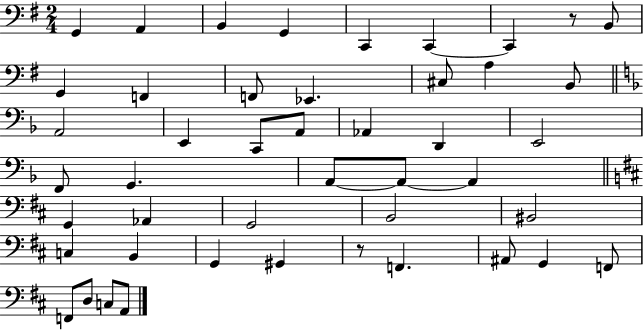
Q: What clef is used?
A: bass